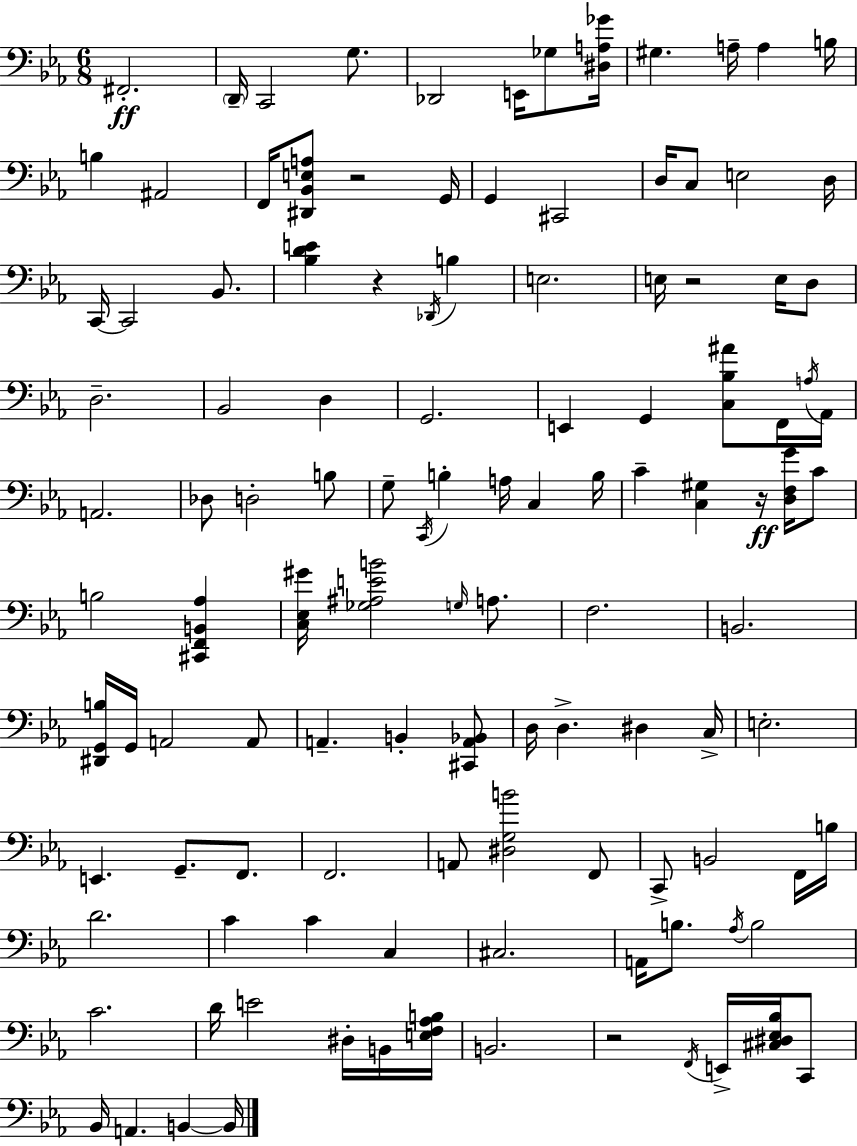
F#2/h. D2/s C2/h G3/e. Db2/h E2/s Gb3/e [D#3,A3,Gb4]/s G#3/q. A3/s A3/q B3/s B3/q A#2/h F2/s [D#2,Bb2,E3,A3]/e R/h G2/s G2/q C#2/h D3/s C3/e E3/h D3/s C2/s C2/h Bb2/e. [Bb3,D4,E4]/q R/q {Db2/s} B3/q E3/h. E3/s R/h E3/s D3/e D3/h. Bb2/h D3/q G2/h. E2/q G2/q [C3,Bb3,A#4]/e F2/s {A3/s} Ab2/s A2/h. Db3/e D3/h B3/e G3/e {C2/s} B3/q A3/s C3/q B3/s C4/q [C3,G#3]/q R/s [D3,F3,G4]/s C4/e B3/h [C#2,F2,B2,Ab3]/q [C3,Eb3,G#4]/s [Gb3,A#3,E4,B4]/h {G3/s} A3/e. F3/h. B2/h. [D#2,G2,B3]/s G2/s A2/h A2/e A2/q. B2/q [C#2,A2,Bb2]/e D3/s D3/q. D#3/q C3/s E3/h. E2/q. G2/e. F2/e. F2/h. A2/e [D#3,G3,B4]/h F2/e C2/e B2/h F2/s B3/s D4/h. C4/q C4/q C3/q C#3/h. A2/s B3/e. {Ab3/s} B3/h C4/h. D4/s E4/h D#3/s B2/s [E3,F3,Ab3,B3]/s B2/h. R/h {F2/s} E2/s [C#3,D#3,Eb3,Bb3]/s C2/e Bb2/s A2/q. B2/q B2/s